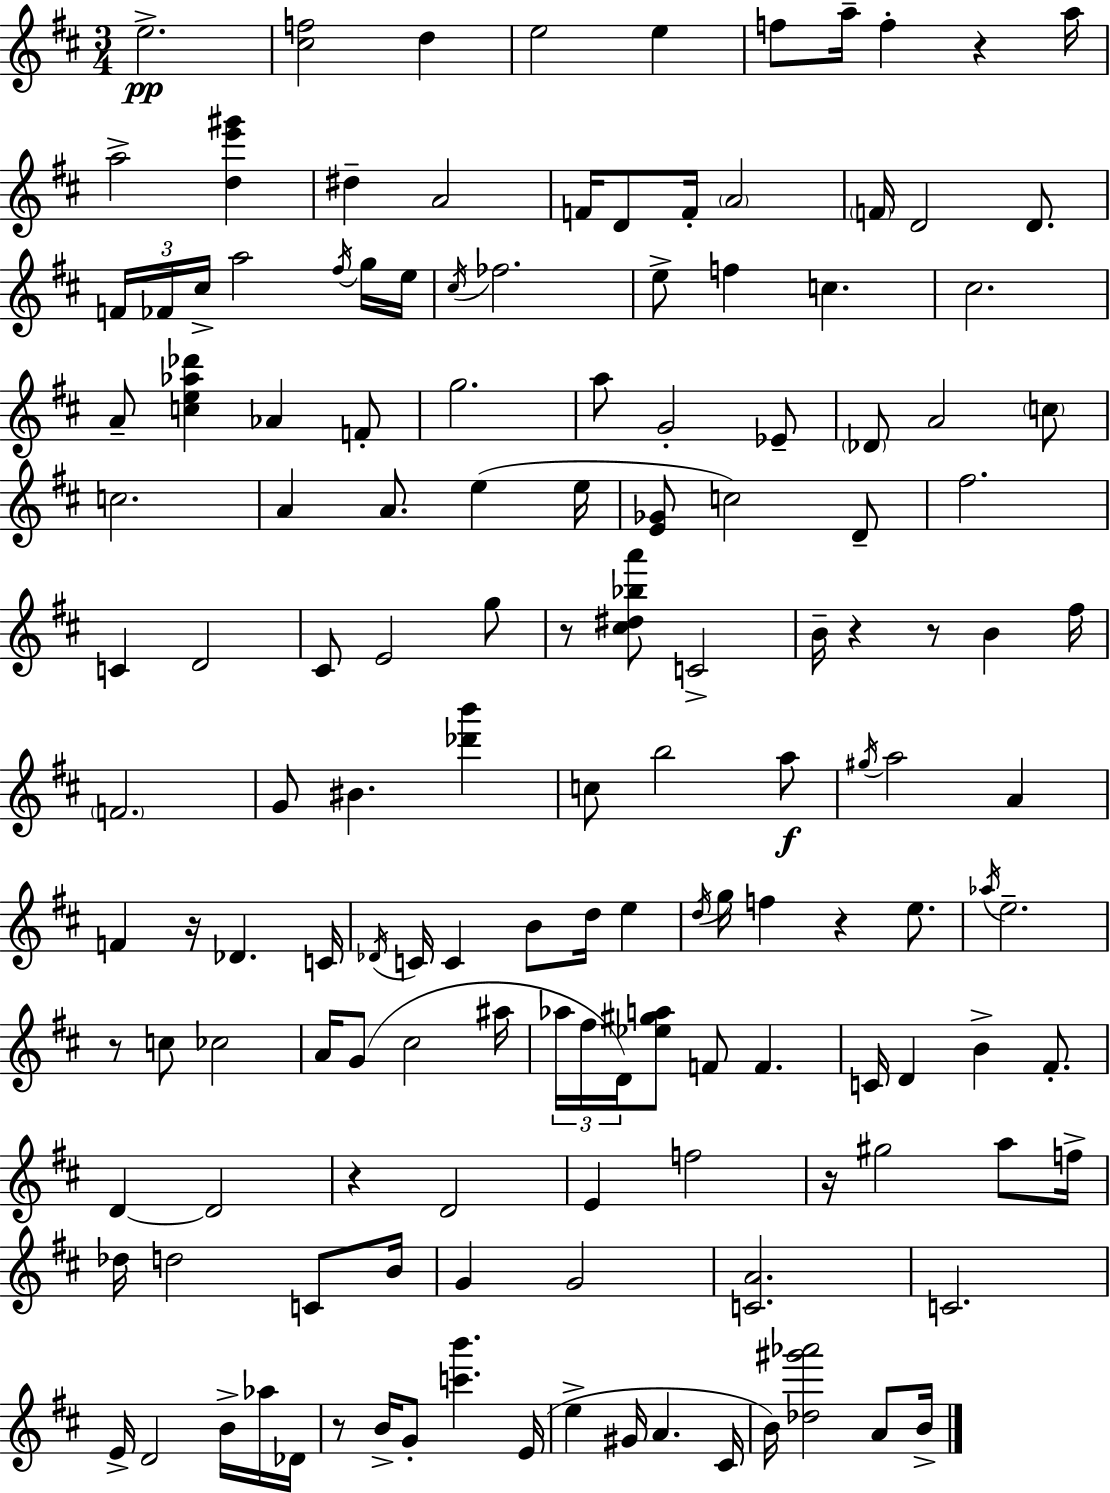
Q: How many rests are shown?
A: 10